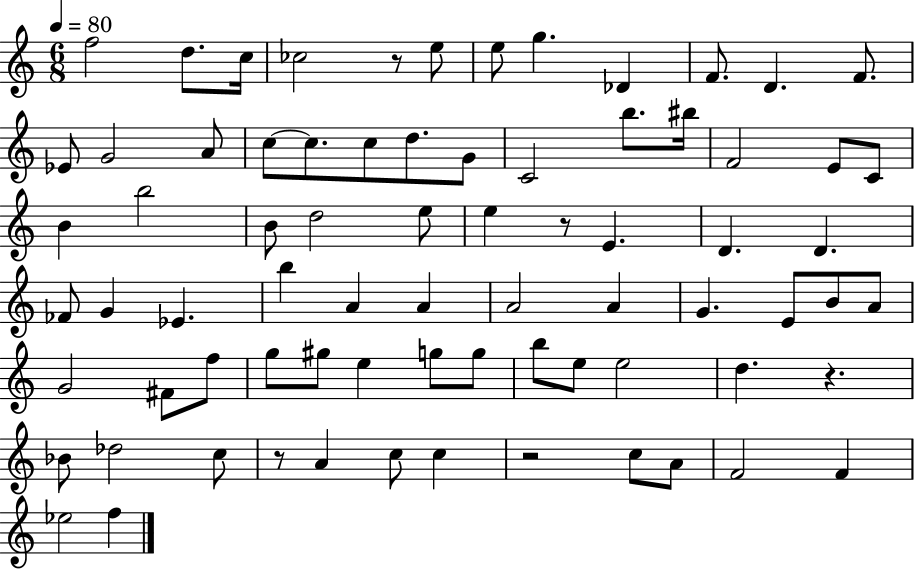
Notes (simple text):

F5/h D5/e. C5/s Cb5/h R/e E5/e E5/e G5/q. Db4/q F4/e. D4/q. F4/e. Eb4/e G4/h A4/e C5/e C5/e. C5/e D5/e. G4/e C4/h B5/e. B#5/s F4/h E4/e C4/e B4/q B5/h B4/e D5/h E5/e E5/q R/e E4/q. D4/q. D4/q. Fb4/e G4/q Eb4/q. B5/q A4/q A4/q A4/h A4/q G4/q. E4/e B4/e A4/e G4/h F#4/e F5/e G5/e G#5/e E5/q G5/e G5/e B5/e E5/e E5/h D5/q. R/q. Bb4/e Db5/h C5/e R/e A4/q C5/e C5/q R/h C5/e A4/e F4/h F4/q Eb5/h F5/q